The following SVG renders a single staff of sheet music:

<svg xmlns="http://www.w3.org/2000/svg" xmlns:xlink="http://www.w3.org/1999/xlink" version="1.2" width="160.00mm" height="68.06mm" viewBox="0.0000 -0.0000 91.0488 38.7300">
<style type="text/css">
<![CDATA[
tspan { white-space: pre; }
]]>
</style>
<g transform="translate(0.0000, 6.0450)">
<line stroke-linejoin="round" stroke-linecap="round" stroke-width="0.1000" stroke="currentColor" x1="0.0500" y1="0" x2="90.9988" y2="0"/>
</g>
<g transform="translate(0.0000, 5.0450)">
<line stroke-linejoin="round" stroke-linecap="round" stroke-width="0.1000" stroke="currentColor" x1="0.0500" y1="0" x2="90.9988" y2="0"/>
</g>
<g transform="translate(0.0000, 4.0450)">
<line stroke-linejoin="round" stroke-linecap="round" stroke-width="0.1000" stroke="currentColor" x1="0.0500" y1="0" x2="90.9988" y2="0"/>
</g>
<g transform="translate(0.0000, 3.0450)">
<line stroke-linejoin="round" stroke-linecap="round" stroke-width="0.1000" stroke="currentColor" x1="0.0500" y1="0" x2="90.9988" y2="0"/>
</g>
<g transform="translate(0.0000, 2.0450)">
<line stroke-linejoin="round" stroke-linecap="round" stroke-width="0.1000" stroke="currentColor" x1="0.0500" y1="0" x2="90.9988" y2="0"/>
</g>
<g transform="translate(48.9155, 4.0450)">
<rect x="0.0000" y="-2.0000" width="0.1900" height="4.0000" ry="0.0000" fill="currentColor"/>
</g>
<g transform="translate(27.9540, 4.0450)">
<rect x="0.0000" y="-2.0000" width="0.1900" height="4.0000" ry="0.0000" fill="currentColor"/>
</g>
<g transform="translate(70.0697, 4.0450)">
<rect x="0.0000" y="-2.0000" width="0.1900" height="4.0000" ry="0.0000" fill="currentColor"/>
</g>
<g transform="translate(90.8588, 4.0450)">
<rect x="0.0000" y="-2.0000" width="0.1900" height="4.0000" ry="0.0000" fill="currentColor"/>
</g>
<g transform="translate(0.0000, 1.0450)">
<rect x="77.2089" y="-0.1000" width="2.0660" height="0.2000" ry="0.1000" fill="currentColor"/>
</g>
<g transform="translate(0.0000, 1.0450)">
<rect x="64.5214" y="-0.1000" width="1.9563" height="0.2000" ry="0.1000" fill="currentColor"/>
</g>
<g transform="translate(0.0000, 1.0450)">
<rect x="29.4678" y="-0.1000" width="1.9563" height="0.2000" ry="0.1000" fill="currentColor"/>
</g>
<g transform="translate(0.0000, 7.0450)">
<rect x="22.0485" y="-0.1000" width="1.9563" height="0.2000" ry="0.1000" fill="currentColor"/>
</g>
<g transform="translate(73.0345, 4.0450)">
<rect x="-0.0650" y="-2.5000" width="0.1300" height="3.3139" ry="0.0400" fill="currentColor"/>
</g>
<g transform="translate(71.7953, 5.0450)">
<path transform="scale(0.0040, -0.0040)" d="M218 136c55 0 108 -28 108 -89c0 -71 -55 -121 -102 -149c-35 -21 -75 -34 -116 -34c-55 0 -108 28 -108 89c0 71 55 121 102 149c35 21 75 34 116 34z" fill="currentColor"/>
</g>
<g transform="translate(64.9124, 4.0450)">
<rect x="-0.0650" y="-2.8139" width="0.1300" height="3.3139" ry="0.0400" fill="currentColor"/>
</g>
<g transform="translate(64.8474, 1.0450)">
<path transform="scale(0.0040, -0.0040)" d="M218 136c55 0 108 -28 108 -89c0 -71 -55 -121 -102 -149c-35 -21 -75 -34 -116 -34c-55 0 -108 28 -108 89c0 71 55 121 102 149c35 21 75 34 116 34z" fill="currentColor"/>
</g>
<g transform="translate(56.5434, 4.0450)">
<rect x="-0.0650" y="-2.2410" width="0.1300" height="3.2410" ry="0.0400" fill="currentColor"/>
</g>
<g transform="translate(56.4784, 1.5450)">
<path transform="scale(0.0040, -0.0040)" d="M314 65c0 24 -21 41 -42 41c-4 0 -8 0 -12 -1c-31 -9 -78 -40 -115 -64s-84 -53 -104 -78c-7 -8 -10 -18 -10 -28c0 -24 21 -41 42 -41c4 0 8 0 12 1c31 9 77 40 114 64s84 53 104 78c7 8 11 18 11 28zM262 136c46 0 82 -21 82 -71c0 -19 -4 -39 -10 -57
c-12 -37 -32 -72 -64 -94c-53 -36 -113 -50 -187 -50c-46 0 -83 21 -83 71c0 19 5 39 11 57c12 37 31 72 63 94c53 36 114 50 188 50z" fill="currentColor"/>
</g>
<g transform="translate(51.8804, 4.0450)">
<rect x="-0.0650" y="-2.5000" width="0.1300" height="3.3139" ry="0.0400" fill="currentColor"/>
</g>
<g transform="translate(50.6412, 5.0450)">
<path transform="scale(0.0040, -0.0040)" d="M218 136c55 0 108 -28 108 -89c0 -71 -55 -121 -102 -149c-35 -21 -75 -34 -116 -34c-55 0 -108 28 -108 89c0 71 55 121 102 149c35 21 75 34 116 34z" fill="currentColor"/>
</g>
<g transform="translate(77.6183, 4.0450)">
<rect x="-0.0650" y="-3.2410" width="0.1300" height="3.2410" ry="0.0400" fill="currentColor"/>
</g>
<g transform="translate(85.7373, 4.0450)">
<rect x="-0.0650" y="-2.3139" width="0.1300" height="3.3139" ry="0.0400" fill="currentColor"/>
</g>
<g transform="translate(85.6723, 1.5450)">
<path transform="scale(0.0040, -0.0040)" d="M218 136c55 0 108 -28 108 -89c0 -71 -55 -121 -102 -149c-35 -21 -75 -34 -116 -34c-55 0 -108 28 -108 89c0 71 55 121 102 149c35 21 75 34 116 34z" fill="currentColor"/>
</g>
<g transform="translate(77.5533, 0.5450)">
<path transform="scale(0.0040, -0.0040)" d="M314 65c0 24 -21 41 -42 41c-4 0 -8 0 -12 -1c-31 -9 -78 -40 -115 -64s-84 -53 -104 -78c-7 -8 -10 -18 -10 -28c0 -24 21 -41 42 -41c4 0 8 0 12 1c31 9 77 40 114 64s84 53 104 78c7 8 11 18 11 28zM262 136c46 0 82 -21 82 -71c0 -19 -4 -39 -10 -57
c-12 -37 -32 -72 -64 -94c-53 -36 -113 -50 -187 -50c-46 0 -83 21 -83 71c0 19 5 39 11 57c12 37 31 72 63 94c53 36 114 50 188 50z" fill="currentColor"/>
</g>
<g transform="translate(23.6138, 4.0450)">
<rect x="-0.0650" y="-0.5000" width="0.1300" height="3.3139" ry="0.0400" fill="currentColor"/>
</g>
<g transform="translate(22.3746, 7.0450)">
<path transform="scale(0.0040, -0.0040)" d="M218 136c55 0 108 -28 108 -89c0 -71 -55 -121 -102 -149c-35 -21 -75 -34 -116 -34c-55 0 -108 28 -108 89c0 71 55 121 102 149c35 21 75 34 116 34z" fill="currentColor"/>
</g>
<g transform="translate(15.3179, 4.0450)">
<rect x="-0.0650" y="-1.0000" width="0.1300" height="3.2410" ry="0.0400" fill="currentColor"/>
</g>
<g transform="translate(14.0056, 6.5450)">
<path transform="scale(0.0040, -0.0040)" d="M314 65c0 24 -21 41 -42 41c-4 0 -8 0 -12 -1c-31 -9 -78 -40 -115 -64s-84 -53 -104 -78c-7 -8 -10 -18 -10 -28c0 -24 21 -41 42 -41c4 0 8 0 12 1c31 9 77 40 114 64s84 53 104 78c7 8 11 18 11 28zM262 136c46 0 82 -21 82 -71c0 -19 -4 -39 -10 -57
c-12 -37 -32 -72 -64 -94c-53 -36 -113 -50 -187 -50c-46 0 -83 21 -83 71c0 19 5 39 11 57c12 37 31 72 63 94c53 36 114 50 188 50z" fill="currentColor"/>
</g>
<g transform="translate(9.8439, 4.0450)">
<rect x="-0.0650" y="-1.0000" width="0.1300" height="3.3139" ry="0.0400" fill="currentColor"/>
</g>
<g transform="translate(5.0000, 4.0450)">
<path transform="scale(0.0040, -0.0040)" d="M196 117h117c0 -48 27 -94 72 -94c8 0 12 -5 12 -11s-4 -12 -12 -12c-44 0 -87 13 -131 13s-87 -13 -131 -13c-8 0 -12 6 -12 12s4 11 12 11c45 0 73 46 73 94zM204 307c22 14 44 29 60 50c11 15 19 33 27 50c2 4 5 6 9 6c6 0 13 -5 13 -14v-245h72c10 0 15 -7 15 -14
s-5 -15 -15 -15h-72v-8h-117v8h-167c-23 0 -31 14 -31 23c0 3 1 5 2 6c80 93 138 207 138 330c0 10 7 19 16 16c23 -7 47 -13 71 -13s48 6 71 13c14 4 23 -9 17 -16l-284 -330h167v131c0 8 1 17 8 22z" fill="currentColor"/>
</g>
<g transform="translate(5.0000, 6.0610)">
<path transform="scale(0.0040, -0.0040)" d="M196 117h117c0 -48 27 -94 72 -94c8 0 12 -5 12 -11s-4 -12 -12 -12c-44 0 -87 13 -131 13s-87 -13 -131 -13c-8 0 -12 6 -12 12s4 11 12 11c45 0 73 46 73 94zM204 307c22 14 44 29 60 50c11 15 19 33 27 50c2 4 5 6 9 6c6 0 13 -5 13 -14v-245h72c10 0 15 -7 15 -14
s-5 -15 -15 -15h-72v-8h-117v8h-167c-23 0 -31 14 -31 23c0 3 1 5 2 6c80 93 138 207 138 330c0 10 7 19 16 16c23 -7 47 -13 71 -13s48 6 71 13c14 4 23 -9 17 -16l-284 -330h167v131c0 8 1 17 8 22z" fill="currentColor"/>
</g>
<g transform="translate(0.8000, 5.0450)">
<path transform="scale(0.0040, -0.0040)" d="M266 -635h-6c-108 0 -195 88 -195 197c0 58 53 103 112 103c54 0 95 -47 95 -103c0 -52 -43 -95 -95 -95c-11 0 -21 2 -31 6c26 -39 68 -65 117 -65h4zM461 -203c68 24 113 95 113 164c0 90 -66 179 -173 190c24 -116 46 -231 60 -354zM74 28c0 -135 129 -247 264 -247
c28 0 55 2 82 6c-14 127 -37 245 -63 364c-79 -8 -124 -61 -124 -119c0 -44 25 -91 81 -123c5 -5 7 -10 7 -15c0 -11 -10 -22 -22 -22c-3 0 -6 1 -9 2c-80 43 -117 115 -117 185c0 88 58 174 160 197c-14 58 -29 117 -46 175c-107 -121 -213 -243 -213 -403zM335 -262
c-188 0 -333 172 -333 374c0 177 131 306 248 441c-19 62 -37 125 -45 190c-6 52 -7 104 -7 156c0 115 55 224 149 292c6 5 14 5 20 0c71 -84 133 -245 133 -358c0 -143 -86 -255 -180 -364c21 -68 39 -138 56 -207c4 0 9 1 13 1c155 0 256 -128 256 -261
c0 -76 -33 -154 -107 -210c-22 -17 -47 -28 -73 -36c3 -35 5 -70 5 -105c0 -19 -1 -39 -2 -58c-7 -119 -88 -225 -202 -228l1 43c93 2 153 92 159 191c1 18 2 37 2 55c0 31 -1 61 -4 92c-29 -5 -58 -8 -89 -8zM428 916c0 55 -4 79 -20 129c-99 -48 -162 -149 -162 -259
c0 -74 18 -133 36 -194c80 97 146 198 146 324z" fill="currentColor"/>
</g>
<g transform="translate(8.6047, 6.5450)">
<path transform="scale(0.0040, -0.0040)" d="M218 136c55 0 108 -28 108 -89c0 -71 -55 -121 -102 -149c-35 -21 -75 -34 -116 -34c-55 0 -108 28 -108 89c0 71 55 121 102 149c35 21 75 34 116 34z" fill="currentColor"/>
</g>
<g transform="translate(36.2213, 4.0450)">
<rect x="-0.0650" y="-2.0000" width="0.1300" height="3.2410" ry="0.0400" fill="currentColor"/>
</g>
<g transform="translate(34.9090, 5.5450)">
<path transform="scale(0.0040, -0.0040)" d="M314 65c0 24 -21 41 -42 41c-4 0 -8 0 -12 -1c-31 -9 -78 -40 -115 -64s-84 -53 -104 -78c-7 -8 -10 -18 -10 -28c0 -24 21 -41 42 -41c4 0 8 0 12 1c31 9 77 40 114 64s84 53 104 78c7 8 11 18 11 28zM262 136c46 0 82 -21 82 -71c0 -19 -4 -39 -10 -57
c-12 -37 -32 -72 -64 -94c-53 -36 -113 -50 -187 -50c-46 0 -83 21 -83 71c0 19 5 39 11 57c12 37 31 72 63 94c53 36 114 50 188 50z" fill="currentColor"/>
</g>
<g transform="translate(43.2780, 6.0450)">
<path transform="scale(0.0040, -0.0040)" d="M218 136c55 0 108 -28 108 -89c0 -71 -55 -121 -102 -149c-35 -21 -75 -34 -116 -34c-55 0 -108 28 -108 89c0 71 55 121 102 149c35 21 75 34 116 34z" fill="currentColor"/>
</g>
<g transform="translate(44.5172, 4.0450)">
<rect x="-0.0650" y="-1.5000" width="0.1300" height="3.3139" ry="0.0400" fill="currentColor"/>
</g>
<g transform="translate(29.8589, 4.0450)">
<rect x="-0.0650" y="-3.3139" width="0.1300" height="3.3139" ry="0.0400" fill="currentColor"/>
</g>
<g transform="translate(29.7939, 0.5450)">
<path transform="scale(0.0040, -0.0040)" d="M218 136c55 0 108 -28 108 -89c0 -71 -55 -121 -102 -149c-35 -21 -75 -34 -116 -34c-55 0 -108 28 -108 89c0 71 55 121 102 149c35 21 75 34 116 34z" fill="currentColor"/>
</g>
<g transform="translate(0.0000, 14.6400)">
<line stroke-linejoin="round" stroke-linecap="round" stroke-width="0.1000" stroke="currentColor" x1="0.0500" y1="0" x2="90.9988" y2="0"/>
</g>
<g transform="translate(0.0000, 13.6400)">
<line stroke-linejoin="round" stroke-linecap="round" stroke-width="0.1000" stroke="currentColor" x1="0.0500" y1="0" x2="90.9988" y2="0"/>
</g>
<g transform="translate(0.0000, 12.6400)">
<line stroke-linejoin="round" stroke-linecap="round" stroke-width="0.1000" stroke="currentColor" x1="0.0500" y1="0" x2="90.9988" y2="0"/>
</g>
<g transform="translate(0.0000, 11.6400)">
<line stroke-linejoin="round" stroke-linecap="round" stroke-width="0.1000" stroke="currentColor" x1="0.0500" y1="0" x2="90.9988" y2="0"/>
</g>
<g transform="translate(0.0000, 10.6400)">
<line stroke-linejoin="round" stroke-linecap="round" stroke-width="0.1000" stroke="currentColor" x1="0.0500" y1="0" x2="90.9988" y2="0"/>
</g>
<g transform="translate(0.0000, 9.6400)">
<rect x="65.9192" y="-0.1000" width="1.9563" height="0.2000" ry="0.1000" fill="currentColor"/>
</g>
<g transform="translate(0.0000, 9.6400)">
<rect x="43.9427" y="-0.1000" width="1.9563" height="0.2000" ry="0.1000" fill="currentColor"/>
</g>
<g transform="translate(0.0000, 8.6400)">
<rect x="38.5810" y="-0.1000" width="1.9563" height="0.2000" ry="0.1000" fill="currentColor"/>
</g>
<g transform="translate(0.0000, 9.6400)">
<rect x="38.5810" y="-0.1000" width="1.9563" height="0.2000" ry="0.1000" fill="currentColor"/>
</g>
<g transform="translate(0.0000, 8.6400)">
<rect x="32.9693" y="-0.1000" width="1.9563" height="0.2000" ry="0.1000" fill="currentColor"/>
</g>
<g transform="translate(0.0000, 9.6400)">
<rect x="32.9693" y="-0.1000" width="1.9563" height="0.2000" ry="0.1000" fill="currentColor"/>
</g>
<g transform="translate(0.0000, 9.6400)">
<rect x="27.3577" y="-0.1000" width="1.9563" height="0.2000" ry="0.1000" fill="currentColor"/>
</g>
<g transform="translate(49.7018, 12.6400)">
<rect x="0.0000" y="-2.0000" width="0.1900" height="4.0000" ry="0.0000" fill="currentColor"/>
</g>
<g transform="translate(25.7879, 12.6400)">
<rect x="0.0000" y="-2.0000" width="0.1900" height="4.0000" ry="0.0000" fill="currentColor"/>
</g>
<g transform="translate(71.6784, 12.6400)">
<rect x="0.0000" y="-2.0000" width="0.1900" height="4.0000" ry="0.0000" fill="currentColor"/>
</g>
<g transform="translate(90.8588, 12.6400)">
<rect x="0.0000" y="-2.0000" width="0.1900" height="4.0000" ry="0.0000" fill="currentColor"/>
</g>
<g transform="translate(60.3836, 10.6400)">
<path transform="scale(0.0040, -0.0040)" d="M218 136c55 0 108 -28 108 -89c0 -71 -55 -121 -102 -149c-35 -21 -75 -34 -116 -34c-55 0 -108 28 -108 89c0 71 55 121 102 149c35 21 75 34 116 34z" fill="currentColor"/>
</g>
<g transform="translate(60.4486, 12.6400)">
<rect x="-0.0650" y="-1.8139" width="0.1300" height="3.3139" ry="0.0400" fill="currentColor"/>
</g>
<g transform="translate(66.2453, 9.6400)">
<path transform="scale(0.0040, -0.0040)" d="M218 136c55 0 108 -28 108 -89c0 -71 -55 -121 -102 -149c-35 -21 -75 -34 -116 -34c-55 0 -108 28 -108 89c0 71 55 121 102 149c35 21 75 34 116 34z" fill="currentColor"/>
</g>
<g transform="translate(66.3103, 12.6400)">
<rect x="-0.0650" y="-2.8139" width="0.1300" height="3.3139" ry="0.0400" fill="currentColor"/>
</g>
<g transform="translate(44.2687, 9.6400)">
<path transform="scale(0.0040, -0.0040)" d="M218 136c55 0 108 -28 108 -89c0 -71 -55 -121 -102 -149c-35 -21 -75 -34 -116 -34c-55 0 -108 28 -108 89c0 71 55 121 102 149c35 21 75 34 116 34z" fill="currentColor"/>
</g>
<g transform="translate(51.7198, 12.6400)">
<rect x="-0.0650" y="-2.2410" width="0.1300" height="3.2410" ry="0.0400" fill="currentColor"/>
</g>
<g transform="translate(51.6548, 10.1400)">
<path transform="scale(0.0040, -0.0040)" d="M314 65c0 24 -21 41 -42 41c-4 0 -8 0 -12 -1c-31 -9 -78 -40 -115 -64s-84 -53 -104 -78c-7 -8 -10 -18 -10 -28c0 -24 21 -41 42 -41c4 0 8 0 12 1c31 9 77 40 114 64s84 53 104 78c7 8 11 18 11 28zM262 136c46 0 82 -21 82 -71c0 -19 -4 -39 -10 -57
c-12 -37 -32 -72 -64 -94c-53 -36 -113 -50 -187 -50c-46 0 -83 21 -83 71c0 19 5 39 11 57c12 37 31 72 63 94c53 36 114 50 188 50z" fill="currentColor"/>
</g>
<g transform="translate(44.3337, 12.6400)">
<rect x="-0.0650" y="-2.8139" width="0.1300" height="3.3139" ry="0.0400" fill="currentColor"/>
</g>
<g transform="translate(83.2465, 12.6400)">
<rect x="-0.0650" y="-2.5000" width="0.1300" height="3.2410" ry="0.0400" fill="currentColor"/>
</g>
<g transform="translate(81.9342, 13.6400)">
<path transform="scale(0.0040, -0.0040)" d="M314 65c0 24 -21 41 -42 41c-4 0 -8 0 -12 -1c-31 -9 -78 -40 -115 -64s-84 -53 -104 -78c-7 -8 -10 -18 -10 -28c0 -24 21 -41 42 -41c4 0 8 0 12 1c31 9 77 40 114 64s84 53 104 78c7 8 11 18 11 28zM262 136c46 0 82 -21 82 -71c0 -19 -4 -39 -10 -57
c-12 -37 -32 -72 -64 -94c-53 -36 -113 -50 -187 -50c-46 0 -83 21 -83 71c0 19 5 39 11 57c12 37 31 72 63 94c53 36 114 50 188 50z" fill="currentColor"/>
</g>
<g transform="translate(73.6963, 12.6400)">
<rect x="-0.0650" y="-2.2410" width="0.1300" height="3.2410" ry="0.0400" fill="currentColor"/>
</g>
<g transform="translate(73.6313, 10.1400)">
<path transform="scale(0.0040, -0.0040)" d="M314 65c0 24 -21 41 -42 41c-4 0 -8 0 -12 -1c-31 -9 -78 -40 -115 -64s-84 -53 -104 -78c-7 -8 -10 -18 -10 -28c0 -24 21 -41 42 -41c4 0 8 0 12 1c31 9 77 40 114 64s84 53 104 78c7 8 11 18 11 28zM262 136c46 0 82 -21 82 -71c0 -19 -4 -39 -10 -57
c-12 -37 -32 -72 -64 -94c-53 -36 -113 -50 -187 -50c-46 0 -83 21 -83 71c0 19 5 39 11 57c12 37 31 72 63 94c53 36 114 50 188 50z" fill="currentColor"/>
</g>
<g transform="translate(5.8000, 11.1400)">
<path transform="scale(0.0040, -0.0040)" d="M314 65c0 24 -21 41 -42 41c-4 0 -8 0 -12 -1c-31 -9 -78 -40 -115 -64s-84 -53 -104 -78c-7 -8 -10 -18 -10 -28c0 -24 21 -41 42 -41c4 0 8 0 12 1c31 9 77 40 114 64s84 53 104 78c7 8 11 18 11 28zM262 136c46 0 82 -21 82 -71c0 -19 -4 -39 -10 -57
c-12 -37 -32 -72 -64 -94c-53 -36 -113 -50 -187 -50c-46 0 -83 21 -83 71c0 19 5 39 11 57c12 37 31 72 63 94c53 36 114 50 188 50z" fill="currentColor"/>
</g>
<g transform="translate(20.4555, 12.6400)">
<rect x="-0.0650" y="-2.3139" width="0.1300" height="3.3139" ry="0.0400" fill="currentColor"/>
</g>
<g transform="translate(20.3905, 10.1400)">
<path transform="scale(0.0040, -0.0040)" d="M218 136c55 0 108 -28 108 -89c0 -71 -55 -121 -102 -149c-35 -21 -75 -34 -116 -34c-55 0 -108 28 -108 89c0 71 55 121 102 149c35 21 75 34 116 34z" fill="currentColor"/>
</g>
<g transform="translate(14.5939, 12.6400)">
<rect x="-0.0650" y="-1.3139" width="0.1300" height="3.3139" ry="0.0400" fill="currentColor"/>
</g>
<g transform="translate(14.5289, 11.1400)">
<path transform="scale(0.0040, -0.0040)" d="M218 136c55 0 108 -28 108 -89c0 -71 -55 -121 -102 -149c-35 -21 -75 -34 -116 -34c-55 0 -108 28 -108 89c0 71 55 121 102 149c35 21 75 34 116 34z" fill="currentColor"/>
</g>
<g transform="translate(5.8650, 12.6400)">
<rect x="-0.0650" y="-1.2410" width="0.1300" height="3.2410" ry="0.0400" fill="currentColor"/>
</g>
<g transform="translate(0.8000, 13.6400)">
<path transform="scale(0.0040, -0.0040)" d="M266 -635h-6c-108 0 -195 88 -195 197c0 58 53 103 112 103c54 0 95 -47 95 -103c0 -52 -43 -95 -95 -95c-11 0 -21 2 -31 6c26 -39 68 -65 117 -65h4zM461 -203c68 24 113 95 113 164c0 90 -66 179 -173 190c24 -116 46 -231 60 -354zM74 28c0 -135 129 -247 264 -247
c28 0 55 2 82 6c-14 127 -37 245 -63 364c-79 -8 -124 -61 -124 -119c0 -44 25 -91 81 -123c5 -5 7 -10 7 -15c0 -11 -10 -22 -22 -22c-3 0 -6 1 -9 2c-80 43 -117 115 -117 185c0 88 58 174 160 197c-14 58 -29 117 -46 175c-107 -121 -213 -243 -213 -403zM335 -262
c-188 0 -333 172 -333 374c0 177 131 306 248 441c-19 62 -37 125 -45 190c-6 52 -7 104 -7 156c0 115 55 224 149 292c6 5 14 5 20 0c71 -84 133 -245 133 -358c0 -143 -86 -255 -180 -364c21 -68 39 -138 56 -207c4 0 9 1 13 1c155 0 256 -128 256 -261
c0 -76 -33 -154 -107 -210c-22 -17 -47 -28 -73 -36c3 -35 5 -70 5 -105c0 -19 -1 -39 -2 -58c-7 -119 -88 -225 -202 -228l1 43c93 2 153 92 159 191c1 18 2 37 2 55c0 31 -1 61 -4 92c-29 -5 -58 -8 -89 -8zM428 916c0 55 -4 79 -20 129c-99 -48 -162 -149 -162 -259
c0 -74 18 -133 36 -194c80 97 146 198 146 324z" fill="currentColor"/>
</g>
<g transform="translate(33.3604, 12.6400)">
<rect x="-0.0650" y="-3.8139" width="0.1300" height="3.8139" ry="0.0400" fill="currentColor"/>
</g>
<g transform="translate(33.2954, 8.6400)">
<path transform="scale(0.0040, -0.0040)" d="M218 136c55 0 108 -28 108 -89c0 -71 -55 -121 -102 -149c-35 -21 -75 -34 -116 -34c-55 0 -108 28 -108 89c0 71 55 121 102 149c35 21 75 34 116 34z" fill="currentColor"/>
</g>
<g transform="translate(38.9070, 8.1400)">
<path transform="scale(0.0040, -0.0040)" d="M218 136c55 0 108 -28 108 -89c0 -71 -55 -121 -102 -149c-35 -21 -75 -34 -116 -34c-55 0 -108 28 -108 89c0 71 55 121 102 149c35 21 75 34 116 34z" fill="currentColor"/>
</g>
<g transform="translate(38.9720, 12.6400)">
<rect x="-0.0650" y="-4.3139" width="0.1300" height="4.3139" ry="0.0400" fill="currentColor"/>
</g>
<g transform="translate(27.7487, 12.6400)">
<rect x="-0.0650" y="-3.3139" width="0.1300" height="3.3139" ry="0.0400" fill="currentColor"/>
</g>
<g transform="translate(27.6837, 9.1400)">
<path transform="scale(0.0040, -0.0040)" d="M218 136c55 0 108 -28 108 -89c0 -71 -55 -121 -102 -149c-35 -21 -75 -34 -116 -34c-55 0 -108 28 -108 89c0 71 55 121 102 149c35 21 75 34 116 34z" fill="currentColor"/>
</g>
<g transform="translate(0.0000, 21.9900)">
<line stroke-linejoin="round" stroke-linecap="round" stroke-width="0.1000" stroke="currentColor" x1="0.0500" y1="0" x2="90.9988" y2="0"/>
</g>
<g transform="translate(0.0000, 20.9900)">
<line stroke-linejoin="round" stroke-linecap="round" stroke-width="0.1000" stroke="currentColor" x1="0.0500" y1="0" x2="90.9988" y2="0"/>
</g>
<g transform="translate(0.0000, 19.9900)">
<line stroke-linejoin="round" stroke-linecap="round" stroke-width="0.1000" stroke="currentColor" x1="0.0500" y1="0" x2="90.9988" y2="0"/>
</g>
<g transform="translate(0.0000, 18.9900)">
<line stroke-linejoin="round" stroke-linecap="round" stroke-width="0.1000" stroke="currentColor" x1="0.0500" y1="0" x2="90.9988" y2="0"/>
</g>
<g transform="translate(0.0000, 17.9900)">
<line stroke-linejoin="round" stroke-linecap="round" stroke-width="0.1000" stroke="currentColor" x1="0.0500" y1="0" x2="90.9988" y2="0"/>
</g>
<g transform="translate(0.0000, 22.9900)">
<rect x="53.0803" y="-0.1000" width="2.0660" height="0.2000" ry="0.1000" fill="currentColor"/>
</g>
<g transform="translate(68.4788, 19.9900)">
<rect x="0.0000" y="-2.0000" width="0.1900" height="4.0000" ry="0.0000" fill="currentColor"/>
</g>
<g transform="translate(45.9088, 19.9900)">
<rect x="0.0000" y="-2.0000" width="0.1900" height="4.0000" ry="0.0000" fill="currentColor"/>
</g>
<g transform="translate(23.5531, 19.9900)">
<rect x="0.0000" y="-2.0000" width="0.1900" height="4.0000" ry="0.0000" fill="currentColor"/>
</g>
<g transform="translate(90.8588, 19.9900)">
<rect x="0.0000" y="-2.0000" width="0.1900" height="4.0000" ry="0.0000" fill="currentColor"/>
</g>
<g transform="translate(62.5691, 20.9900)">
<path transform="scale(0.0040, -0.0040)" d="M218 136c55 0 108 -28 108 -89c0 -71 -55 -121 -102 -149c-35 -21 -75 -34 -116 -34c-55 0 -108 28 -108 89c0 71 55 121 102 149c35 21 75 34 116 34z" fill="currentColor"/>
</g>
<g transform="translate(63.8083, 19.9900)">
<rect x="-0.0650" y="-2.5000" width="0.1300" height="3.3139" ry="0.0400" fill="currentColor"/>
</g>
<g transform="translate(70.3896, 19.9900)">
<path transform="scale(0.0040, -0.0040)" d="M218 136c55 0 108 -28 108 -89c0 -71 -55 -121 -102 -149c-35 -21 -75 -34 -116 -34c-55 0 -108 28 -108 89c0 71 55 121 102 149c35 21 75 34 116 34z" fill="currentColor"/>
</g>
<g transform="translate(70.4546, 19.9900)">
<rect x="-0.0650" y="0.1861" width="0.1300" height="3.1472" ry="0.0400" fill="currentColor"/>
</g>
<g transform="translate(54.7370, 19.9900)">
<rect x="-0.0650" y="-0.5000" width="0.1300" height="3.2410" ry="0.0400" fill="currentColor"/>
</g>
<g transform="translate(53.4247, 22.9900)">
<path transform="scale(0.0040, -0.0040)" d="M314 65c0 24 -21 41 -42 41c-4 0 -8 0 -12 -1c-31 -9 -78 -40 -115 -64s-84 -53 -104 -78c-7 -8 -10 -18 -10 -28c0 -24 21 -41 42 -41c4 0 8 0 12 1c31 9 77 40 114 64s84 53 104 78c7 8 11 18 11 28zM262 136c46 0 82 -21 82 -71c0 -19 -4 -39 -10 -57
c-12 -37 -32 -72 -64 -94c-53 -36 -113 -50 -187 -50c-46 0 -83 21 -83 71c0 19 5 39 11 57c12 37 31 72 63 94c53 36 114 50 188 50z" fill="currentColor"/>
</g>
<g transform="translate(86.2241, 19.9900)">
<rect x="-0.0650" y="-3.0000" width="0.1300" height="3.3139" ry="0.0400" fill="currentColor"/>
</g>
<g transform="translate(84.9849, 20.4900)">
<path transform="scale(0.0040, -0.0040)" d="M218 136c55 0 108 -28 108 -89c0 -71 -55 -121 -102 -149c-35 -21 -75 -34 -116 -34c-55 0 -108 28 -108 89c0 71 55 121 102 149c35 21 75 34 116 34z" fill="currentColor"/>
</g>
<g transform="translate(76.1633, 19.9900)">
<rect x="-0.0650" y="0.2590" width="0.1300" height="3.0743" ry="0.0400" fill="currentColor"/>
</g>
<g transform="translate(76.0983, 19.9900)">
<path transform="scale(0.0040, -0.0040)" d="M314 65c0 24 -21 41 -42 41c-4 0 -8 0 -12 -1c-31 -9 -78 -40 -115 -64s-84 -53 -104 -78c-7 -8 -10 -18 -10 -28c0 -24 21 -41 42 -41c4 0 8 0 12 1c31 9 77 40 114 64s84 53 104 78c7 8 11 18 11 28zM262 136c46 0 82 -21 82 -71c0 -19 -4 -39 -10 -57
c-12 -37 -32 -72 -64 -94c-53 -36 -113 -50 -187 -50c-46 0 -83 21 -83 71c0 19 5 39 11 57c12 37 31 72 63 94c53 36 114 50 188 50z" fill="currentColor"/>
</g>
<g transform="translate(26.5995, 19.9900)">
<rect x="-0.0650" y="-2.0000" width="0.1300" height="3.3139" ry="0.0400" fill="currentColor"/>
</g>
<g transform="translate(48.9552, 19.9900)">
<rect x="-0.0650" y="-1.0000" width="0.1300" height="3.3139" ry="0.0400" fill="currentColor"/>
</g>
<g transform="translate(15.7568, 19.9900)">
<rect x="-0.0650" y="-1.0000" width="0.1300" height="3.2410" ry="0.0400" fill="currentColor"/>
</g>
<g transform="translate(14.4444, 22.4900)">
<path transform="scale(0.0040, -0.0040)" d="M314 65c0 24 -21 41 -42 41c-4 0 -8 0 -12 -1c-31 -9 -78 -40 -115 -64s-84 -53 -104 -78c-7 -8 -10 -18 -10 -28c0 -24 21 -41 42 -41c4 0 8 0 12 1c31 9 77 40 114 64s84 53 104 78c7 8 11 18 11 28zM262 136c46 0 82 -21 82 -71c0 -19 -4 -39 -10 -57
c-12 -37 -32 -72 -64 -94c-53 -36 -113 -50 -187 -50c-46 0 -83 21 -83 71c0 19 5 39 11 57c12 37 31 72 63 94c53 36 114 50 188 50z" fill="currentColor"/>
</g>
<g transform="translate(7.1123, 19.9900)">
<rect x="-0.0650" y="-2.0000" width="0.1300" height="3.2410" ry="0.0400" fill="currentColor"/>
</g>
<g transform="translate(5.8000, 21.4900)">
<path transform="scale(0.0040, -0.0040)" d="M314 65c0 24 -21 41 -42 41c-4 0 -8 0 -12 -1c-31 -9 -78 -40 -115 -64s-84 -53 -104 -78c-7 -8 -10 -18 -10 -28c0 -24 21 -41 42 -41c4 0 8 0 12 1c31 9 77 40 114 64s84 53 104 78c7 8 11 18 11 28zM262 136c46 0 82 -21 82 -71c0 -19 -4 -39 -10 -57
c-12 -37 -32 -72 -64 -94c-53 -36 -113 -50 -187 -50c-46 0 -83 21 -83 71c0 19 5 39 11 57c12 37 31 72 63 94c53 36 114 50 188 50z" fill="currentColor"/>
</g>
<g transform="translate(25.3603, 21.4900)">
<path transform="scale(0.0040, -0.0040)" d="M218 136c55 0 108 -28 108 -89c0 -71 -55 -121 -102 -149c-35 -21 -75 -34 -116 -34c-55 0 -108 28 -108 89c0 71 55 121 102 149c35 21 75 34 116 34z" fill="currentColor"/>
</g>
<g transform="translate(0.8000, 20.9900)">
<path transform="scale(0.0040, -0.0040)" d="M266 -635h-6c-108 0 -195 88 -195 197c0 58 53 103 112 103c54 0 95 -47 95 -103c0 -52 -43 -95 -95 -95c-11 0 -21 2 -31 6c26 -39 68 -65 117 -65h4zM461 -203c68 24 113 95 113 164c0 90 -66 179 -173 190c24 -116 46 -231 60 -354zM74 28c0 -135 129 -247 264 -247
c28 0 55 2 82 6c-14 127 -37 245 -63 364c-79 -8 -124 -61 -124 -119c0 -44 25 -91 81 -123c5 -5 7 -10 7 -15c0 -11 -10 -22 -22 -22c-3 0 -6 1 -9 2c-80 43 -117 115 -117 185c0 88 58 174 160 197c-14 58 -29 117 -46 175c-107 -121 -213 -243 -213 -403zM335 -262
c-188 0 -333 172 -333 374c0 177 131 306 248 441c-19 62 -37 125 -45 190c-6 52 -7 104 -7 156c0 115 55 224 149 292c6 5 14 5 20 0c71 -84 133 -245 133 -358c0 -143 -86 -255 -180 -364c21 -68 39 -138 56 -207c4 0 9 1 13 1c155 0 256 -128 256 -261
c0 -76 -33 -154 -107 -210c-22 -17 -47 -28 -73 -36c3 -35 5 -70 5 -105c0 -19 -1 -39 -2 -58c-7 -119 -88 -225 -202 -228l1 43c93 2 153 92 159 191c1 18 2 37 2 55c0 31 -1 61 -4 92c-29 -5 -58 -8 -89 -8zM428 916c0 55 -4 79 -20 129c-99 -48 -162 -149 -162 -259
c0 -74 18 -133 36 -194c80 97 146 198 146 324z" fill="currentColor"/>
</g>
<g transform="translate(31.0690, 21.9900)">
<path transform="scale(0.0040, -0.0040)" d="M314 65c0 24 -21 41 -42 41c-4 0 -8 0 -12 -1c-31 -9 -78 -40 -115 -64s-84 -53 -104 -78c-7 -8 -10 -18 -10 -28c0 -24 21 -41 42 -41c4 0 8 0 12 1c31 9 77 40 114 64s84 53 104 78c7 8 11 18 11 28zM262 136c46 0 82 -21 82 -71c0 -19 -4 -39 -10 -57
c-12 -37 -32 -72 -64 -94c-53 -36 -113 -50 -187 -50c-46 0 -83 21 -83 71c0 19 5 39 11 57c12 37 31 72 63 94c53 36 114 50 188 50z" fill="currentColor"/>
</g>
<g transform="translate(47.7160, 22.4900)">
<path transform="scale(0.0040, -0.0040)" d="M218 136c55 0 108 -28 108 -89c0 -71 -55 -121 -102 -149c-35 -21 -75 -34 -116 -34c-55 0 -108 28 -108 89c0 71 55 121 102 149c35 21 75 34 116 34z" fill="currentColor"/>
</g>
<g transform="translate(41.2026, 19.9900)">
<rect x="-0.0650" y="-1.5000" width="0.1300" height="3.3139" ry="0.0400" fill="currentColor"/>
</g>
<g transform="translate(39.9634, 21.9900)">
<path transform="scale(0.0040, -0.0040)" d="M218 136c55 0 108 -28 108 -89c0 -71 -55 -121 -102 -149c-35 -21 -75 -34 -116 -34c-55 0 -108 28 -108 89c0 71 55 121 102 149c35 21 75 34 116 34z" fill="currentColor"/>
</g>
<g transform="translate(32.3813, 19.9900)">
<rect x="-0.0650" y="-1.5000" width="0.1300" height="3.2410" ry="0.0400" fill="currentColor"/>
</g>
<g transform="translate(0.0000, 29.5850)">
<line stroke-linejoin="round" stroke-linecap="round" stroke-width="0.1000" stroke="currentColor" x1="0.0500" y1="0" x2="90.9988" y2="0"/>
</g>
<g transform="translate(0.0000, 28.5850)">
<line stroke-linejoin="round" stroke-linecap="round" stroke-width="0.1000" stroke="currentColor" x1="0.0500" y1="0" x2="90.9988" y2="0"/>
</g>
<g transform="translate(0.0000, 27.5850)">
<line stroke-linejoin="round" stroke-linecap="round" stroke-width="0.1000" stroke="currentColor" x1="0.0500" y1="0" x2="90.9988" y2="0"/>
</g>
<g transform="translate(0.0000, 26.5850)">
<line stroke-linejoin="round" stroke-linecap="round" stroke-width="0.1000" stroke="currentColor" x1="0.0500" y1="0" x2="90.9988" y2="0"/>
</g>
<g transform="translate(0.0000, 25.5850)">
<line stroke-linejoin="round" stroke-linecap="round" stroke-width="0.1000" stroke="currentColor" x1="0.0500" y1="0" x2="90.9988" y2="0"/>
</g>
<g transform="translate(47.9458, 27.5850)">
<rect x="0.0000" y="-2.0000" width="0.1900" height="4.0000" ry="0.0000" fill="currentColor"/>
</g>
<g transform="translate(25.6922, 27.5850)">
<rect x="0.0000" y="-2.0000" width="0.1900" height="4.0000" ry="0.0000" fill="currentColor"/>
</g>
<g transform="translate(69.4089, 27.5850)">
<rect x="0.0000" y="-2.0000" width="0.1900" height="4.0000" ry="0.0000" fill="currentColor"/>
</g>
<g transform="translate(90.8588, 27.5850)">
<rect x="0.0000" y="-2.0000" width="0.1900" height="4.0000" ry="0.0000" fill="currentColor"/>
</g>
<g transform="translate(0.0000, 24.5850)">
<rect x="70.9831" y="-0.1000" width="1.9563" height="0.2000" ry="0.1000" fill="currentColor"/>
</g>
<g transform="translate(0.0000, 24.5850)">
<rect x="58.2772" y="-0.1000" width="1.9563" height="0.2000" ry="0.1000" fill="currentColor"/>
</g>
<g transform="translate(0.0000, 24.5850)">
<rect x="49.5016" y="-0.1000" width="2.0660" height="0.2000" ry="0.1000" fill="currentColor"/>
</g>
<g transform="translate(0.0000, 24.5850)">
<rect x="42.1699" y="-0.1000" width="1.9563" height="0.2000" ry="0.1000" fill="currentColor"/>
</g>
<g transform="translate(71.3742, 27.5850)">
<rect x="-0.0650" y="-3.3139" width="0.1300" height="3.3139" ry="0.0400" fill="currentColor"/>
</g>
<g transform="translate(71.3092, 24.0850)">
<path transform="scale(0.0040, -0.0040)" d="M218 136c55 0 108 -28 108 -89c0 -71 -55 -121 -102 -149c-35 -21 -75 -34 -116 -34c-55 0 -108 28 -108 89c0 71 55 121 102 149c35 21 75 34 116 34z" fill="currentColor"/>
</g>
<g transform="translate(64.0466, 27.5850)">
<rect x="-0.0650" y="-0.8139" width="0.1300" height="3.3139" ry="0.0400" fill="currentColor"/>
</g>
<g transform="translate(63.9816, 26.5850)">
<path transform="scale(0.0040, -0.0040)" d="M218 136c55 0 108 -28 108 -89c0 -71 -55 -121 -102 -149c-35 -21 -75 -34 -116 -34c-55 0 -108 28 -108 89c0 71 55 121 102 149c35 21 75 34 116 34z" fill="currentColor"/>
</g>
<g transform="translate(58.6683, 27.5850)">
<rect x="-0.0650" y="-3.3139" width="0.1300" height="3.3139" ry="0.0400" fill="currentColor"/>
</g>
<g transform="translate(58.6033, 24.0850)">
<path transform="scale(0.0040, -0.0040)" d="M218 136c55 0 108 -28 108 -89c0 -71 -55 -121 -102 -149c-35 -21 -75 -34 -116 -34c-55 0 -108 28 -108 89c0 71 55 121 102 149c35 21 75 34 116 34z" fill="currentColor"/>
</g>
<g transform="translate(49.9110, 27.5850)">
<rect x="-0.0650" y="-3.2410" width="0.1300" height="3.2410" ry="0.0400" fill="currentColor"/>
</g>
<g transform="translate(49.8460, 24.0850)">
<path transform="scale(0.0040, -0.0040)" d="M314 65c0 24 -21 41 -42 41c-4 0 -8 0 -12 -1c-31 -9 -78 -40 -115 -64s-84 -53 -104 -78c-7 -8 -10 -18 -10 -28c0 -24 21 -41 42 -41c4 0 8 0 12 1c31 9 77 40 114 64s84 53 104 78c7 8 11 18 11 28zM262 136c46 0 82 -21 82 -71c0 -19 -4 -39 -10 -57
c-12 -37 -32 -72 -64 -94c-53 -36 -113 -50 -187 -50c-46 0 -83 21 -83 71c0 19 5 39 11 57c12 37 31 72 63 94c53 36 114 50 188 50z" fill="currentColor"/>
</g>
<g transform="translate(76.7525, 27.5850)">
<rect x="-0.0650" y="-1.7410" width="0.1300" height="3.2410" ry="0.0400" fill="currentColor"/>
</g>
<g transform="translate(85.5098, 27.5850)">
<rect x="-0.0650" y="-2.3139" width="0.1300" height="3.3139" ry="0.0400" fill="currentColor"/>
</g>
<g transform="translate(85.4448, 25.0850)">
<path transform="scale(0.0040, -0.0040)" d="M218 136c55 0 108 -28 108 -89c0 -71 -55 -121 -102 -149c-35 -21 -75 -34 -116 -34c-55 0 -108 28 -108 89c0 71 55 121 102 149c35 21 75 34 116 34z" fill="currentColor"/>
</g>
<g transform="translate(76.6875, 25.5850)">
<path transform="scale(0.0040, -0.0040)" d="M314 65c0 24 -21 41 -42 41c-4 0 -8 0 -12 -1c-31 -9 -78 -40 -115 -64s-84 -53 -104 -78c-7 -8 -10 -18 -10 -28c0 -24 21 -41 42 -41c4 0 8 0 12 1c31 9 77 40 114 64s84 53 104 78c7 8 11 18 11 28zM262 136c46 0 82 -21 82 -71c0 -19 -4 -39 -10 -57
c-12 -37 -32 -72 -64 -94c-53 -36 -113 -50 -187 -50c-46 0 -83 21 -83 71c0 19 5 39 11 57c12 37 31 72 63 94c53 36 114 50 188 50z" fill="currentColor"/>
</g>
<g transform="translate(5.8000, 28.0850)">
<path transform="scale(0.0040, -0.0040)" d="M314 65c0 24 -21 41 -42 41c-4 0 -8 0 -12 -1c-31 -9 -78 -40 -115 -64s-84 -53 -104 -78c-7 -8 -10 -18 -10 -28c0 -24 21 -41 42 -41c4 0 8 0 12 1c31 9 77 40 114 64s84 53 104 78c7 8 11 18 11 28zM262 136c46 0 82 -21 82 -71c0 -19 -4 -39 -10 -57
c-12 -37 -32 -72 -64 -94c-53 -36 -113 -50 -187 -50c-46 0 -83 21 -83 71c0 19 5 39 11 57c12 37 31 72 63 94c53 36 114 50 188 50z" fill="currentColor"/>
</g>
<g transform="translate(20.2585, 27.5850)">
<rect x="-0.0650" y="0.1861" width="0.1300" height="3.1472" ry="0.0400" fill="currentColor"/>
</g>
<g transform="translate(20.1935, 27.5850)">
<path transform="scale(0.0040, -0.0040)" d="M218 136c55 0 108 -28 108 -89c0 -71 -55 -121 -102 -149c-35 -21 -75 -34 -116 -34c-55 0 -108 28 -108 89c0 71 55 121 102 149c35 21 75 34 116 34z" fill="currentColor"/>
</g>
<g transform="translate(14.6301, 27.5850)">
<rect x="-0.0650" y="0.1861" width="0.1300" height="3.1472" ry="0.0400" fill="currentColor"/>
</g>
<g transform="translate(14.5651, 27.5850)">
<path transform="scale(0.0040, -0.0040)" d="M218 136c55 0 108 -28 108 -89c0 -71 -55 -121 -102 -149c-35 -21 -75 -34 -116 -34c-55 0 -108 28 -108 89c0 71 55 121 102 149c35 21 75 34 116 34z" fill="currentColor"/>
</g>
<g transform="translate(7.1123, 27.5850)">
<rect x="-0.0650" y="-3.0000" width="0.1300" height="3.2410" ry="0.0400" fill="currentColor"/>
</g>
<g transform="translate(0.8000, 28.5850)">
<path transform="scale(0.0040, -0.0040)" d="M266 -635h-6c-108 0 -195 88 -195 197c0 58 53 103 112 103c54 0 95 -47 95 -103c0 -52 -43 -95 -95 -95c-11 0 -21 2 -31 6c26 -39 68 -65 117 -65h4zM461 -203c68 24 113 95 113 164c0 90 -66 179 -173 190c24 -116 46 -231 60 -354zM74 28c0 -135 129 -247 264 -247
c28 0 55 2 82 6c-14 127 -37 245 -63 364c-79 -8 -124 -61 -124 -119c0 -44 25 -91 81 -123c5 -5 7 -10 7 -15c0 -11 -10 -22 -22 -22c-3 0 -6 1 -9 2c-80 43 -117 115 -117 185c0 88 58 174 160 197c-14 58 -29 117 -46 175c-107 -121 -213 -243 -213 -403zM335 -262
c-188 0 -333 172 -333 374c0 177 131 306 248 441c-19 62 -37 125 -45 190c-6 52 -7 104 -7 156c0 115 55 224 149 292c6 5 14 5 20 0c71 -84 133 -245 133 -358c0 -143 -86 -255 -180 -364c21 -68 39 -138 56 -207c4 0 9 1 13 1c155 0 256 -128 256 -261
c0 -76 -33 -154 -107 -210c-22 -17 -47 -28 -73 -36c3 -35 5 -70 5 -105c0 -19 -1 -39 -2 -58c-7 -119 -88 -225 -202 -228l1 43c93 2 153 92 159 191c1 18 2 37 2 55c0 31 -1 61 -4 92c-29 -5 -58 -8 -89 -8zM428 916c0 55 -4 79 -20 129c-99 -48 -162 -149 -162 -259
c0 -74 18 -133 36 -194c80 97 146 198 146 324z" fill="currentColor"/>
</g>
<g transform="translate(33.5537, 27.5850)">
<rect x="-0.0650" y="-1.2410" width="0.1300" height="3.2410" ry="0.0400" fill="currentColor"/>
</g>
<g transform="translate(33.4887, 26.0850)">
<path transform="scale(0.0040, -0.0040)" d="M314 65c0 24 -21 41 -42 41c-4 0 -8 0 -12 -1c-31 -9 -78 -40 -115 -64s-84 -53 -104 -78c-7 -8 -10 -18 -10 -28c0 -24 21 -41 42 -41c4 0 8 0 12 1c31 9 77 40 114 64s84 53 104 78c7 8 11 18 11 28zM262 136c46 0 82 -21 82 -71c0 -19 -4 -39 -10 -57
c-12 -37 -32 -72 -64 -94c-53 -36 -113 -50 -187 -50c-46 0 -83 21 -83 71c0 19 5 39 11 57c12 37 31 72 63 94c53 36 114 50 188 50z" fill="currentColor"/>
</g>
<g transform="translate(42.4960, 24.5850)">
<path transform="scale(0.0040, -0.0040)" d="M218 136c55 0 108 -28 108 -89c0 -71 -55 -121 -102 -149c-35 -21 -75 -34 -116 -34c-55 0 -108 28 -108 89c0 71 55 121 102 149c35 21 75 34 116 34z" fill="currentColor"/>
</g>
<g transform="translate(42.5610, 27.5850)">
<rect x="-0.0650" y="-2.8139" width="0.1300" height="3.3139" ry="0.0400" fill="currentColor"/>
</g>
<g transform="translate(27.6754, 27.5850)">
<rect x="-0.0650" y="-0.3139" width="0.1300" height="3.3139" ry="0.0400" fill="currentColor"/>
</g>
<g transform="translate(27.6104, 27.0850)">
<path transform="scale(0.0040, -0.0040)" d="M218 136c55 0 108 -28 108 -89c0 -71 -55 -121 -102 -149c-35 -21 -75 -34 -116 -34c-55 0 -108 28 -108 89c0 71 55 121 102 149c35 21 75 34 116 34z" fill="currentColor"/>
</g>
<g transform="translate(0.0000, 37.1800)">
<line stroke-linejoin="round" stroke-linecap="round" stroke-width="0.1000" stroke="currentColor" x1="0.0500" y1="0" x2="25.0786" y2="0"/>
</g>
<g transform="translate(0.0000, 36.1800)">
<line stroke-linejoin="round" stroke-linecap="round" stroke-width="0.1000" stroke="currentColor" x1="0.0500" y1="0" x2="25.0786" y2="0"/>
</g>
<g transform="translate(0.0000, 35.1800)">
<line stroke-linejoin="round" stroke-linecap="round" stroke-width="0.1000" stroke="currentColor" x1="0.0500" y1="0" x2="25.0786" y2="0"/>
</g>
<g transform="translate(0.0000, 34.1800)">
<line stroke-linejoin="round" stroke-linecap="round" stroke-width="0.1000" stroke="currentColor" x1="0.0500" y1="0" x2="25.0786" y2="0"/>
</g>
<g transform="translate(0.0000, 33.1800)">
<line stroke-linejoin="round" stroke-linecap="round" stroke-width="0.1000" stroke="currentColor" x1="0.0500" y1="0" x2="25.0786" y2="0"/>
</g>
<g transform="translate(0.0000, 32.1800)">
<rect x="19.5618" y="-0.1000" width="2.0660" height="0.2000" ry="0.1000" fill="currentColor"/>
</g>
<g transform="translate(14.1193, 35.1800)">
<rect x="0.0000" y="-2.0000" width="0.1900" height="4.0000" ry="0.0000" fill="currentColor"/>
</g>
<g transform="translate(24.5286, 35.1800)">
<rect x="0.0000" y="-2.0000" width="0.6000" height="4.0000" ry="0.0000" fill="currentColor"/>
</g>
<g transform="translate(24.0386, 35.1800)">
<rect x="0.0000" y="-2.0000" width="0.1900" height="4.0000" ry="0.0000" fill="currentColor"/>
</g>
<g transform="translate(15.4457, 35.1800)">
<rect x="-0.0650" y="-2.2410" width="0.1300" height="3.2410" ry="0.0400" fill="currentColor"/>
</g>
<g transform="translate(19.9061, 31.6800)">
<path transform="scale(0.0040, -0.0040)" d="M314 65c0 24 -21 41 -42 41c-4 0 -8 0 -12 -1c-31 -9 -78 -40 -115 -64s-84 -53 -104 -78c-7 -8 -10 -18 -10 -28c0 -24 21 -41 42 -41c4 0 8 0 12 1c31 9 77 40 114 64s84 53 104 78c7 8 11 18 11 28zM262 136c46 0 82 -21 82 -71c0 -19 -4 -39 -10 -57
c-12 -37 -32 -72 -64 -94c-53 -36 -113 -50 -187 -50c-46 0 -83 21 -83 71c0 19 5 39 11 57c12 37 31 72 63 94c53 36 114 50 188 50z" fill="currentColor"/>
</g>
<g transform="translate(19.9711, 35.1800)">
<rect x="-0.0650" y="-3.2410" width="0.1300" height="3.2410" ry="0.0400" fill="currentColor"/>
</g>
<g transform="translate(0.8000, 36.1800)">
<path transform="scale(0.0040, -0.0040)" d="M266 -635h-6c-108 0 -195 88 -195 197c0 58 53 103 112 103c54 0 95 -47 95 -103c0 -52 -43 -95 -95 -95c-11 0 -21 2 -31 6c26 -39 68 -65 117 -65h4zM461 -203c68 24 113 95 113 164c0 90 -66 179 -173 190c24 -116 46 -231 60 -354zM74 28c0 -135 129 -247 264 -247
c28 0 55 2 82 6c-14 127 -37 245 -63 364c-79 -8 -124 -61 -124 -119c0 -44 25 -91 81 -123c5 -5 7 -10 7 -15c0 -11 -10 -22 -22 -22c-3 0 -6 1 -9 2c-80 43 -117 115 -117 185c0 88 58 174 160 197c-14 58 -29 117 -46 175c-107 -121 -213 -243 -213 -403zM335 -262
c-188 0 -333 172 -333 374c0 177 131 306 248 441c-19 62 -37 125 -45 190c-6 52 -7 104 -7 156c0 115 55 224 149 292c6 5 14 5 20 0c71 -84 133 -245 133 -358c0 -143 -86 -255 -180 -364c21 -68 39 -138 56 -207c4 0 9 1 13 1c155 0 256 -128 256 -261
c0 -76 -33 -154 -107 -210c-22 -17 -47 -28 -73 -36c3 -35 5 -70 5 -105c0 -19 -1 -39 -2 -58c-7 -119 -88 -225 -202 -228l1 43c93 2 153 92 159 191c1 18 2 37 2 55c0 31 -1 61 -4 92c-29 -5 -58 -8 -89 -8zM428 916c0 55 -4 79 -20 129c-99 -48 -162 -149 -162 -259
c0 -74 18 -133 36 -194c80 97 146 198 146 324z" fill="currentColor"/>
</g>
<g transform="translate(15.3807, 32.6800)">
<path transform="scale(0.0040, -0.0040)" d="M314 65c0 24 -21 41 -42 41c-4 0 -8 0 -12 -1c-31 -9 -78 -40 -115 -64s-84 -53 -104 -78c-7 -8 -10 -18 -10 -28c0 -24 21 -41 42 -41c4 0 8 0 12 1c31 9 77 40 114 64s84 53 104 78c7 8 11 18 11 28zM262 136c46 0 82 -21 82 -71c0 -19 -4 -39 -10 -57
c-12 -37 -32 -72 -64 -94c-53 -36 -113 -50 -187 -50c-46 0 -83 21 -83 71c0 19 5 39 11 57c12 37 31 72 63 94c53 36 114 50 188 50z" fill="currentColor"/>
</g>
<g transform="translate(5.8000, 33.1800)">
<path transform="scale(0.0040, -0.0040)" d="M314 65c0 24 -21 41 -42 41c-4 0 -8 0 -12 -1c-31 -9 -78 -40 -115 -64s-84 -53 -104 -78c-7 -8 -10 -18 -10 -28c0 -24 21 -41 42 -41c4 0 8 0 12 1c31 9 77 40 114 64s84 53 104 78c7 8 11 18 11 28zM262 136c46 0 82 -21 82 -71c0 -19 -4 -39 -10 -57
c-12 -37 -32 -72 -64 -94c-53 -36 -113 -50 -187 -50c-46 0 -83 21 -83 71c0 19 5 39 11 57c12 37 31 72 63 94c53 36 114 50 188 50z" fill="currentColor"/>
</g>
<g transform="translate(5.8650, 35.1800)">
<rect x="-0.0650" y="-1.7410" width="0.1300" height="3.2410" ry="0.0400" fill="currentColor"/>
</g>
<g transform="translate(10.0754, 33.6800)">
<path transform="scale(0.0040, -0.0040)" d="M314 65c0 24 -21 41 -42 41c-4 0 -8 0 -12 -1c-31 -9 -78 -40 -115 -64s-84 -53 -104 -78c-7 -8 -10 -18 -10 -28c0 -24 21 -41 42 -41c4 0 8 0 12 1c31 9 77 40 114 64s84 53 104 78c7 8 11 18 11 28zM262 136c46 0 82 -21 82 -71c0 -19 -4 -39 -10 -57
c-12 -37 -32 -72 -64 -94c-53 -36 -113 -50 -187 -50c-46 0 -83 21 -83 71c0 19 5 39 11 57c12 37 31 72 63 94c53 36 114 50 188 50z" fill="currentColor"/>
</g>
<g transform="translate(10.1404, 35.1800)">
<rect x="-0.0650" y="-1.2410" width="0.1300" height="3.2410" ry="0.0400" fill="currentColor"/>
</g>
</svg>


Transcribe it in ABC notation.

X:1
T:
M:4/4
L:1/8
K:C
D2 D4 C2 | b2 F4 E2 | G2 g4 a2 | G2 b4 g2 |
e4 e2 g2 | b2 c'2 d'2 a2 | g4 f2 a2 | g4 G4 |
F4 D4 | F2 E4 E2 | D2 C4 G2 | B2 B4 A2 |
A4 B2 B2 | c2 e4 a2 | b4 b2 d2 | b2 f4 g2 |
f4 e4 | g4 b4 |]